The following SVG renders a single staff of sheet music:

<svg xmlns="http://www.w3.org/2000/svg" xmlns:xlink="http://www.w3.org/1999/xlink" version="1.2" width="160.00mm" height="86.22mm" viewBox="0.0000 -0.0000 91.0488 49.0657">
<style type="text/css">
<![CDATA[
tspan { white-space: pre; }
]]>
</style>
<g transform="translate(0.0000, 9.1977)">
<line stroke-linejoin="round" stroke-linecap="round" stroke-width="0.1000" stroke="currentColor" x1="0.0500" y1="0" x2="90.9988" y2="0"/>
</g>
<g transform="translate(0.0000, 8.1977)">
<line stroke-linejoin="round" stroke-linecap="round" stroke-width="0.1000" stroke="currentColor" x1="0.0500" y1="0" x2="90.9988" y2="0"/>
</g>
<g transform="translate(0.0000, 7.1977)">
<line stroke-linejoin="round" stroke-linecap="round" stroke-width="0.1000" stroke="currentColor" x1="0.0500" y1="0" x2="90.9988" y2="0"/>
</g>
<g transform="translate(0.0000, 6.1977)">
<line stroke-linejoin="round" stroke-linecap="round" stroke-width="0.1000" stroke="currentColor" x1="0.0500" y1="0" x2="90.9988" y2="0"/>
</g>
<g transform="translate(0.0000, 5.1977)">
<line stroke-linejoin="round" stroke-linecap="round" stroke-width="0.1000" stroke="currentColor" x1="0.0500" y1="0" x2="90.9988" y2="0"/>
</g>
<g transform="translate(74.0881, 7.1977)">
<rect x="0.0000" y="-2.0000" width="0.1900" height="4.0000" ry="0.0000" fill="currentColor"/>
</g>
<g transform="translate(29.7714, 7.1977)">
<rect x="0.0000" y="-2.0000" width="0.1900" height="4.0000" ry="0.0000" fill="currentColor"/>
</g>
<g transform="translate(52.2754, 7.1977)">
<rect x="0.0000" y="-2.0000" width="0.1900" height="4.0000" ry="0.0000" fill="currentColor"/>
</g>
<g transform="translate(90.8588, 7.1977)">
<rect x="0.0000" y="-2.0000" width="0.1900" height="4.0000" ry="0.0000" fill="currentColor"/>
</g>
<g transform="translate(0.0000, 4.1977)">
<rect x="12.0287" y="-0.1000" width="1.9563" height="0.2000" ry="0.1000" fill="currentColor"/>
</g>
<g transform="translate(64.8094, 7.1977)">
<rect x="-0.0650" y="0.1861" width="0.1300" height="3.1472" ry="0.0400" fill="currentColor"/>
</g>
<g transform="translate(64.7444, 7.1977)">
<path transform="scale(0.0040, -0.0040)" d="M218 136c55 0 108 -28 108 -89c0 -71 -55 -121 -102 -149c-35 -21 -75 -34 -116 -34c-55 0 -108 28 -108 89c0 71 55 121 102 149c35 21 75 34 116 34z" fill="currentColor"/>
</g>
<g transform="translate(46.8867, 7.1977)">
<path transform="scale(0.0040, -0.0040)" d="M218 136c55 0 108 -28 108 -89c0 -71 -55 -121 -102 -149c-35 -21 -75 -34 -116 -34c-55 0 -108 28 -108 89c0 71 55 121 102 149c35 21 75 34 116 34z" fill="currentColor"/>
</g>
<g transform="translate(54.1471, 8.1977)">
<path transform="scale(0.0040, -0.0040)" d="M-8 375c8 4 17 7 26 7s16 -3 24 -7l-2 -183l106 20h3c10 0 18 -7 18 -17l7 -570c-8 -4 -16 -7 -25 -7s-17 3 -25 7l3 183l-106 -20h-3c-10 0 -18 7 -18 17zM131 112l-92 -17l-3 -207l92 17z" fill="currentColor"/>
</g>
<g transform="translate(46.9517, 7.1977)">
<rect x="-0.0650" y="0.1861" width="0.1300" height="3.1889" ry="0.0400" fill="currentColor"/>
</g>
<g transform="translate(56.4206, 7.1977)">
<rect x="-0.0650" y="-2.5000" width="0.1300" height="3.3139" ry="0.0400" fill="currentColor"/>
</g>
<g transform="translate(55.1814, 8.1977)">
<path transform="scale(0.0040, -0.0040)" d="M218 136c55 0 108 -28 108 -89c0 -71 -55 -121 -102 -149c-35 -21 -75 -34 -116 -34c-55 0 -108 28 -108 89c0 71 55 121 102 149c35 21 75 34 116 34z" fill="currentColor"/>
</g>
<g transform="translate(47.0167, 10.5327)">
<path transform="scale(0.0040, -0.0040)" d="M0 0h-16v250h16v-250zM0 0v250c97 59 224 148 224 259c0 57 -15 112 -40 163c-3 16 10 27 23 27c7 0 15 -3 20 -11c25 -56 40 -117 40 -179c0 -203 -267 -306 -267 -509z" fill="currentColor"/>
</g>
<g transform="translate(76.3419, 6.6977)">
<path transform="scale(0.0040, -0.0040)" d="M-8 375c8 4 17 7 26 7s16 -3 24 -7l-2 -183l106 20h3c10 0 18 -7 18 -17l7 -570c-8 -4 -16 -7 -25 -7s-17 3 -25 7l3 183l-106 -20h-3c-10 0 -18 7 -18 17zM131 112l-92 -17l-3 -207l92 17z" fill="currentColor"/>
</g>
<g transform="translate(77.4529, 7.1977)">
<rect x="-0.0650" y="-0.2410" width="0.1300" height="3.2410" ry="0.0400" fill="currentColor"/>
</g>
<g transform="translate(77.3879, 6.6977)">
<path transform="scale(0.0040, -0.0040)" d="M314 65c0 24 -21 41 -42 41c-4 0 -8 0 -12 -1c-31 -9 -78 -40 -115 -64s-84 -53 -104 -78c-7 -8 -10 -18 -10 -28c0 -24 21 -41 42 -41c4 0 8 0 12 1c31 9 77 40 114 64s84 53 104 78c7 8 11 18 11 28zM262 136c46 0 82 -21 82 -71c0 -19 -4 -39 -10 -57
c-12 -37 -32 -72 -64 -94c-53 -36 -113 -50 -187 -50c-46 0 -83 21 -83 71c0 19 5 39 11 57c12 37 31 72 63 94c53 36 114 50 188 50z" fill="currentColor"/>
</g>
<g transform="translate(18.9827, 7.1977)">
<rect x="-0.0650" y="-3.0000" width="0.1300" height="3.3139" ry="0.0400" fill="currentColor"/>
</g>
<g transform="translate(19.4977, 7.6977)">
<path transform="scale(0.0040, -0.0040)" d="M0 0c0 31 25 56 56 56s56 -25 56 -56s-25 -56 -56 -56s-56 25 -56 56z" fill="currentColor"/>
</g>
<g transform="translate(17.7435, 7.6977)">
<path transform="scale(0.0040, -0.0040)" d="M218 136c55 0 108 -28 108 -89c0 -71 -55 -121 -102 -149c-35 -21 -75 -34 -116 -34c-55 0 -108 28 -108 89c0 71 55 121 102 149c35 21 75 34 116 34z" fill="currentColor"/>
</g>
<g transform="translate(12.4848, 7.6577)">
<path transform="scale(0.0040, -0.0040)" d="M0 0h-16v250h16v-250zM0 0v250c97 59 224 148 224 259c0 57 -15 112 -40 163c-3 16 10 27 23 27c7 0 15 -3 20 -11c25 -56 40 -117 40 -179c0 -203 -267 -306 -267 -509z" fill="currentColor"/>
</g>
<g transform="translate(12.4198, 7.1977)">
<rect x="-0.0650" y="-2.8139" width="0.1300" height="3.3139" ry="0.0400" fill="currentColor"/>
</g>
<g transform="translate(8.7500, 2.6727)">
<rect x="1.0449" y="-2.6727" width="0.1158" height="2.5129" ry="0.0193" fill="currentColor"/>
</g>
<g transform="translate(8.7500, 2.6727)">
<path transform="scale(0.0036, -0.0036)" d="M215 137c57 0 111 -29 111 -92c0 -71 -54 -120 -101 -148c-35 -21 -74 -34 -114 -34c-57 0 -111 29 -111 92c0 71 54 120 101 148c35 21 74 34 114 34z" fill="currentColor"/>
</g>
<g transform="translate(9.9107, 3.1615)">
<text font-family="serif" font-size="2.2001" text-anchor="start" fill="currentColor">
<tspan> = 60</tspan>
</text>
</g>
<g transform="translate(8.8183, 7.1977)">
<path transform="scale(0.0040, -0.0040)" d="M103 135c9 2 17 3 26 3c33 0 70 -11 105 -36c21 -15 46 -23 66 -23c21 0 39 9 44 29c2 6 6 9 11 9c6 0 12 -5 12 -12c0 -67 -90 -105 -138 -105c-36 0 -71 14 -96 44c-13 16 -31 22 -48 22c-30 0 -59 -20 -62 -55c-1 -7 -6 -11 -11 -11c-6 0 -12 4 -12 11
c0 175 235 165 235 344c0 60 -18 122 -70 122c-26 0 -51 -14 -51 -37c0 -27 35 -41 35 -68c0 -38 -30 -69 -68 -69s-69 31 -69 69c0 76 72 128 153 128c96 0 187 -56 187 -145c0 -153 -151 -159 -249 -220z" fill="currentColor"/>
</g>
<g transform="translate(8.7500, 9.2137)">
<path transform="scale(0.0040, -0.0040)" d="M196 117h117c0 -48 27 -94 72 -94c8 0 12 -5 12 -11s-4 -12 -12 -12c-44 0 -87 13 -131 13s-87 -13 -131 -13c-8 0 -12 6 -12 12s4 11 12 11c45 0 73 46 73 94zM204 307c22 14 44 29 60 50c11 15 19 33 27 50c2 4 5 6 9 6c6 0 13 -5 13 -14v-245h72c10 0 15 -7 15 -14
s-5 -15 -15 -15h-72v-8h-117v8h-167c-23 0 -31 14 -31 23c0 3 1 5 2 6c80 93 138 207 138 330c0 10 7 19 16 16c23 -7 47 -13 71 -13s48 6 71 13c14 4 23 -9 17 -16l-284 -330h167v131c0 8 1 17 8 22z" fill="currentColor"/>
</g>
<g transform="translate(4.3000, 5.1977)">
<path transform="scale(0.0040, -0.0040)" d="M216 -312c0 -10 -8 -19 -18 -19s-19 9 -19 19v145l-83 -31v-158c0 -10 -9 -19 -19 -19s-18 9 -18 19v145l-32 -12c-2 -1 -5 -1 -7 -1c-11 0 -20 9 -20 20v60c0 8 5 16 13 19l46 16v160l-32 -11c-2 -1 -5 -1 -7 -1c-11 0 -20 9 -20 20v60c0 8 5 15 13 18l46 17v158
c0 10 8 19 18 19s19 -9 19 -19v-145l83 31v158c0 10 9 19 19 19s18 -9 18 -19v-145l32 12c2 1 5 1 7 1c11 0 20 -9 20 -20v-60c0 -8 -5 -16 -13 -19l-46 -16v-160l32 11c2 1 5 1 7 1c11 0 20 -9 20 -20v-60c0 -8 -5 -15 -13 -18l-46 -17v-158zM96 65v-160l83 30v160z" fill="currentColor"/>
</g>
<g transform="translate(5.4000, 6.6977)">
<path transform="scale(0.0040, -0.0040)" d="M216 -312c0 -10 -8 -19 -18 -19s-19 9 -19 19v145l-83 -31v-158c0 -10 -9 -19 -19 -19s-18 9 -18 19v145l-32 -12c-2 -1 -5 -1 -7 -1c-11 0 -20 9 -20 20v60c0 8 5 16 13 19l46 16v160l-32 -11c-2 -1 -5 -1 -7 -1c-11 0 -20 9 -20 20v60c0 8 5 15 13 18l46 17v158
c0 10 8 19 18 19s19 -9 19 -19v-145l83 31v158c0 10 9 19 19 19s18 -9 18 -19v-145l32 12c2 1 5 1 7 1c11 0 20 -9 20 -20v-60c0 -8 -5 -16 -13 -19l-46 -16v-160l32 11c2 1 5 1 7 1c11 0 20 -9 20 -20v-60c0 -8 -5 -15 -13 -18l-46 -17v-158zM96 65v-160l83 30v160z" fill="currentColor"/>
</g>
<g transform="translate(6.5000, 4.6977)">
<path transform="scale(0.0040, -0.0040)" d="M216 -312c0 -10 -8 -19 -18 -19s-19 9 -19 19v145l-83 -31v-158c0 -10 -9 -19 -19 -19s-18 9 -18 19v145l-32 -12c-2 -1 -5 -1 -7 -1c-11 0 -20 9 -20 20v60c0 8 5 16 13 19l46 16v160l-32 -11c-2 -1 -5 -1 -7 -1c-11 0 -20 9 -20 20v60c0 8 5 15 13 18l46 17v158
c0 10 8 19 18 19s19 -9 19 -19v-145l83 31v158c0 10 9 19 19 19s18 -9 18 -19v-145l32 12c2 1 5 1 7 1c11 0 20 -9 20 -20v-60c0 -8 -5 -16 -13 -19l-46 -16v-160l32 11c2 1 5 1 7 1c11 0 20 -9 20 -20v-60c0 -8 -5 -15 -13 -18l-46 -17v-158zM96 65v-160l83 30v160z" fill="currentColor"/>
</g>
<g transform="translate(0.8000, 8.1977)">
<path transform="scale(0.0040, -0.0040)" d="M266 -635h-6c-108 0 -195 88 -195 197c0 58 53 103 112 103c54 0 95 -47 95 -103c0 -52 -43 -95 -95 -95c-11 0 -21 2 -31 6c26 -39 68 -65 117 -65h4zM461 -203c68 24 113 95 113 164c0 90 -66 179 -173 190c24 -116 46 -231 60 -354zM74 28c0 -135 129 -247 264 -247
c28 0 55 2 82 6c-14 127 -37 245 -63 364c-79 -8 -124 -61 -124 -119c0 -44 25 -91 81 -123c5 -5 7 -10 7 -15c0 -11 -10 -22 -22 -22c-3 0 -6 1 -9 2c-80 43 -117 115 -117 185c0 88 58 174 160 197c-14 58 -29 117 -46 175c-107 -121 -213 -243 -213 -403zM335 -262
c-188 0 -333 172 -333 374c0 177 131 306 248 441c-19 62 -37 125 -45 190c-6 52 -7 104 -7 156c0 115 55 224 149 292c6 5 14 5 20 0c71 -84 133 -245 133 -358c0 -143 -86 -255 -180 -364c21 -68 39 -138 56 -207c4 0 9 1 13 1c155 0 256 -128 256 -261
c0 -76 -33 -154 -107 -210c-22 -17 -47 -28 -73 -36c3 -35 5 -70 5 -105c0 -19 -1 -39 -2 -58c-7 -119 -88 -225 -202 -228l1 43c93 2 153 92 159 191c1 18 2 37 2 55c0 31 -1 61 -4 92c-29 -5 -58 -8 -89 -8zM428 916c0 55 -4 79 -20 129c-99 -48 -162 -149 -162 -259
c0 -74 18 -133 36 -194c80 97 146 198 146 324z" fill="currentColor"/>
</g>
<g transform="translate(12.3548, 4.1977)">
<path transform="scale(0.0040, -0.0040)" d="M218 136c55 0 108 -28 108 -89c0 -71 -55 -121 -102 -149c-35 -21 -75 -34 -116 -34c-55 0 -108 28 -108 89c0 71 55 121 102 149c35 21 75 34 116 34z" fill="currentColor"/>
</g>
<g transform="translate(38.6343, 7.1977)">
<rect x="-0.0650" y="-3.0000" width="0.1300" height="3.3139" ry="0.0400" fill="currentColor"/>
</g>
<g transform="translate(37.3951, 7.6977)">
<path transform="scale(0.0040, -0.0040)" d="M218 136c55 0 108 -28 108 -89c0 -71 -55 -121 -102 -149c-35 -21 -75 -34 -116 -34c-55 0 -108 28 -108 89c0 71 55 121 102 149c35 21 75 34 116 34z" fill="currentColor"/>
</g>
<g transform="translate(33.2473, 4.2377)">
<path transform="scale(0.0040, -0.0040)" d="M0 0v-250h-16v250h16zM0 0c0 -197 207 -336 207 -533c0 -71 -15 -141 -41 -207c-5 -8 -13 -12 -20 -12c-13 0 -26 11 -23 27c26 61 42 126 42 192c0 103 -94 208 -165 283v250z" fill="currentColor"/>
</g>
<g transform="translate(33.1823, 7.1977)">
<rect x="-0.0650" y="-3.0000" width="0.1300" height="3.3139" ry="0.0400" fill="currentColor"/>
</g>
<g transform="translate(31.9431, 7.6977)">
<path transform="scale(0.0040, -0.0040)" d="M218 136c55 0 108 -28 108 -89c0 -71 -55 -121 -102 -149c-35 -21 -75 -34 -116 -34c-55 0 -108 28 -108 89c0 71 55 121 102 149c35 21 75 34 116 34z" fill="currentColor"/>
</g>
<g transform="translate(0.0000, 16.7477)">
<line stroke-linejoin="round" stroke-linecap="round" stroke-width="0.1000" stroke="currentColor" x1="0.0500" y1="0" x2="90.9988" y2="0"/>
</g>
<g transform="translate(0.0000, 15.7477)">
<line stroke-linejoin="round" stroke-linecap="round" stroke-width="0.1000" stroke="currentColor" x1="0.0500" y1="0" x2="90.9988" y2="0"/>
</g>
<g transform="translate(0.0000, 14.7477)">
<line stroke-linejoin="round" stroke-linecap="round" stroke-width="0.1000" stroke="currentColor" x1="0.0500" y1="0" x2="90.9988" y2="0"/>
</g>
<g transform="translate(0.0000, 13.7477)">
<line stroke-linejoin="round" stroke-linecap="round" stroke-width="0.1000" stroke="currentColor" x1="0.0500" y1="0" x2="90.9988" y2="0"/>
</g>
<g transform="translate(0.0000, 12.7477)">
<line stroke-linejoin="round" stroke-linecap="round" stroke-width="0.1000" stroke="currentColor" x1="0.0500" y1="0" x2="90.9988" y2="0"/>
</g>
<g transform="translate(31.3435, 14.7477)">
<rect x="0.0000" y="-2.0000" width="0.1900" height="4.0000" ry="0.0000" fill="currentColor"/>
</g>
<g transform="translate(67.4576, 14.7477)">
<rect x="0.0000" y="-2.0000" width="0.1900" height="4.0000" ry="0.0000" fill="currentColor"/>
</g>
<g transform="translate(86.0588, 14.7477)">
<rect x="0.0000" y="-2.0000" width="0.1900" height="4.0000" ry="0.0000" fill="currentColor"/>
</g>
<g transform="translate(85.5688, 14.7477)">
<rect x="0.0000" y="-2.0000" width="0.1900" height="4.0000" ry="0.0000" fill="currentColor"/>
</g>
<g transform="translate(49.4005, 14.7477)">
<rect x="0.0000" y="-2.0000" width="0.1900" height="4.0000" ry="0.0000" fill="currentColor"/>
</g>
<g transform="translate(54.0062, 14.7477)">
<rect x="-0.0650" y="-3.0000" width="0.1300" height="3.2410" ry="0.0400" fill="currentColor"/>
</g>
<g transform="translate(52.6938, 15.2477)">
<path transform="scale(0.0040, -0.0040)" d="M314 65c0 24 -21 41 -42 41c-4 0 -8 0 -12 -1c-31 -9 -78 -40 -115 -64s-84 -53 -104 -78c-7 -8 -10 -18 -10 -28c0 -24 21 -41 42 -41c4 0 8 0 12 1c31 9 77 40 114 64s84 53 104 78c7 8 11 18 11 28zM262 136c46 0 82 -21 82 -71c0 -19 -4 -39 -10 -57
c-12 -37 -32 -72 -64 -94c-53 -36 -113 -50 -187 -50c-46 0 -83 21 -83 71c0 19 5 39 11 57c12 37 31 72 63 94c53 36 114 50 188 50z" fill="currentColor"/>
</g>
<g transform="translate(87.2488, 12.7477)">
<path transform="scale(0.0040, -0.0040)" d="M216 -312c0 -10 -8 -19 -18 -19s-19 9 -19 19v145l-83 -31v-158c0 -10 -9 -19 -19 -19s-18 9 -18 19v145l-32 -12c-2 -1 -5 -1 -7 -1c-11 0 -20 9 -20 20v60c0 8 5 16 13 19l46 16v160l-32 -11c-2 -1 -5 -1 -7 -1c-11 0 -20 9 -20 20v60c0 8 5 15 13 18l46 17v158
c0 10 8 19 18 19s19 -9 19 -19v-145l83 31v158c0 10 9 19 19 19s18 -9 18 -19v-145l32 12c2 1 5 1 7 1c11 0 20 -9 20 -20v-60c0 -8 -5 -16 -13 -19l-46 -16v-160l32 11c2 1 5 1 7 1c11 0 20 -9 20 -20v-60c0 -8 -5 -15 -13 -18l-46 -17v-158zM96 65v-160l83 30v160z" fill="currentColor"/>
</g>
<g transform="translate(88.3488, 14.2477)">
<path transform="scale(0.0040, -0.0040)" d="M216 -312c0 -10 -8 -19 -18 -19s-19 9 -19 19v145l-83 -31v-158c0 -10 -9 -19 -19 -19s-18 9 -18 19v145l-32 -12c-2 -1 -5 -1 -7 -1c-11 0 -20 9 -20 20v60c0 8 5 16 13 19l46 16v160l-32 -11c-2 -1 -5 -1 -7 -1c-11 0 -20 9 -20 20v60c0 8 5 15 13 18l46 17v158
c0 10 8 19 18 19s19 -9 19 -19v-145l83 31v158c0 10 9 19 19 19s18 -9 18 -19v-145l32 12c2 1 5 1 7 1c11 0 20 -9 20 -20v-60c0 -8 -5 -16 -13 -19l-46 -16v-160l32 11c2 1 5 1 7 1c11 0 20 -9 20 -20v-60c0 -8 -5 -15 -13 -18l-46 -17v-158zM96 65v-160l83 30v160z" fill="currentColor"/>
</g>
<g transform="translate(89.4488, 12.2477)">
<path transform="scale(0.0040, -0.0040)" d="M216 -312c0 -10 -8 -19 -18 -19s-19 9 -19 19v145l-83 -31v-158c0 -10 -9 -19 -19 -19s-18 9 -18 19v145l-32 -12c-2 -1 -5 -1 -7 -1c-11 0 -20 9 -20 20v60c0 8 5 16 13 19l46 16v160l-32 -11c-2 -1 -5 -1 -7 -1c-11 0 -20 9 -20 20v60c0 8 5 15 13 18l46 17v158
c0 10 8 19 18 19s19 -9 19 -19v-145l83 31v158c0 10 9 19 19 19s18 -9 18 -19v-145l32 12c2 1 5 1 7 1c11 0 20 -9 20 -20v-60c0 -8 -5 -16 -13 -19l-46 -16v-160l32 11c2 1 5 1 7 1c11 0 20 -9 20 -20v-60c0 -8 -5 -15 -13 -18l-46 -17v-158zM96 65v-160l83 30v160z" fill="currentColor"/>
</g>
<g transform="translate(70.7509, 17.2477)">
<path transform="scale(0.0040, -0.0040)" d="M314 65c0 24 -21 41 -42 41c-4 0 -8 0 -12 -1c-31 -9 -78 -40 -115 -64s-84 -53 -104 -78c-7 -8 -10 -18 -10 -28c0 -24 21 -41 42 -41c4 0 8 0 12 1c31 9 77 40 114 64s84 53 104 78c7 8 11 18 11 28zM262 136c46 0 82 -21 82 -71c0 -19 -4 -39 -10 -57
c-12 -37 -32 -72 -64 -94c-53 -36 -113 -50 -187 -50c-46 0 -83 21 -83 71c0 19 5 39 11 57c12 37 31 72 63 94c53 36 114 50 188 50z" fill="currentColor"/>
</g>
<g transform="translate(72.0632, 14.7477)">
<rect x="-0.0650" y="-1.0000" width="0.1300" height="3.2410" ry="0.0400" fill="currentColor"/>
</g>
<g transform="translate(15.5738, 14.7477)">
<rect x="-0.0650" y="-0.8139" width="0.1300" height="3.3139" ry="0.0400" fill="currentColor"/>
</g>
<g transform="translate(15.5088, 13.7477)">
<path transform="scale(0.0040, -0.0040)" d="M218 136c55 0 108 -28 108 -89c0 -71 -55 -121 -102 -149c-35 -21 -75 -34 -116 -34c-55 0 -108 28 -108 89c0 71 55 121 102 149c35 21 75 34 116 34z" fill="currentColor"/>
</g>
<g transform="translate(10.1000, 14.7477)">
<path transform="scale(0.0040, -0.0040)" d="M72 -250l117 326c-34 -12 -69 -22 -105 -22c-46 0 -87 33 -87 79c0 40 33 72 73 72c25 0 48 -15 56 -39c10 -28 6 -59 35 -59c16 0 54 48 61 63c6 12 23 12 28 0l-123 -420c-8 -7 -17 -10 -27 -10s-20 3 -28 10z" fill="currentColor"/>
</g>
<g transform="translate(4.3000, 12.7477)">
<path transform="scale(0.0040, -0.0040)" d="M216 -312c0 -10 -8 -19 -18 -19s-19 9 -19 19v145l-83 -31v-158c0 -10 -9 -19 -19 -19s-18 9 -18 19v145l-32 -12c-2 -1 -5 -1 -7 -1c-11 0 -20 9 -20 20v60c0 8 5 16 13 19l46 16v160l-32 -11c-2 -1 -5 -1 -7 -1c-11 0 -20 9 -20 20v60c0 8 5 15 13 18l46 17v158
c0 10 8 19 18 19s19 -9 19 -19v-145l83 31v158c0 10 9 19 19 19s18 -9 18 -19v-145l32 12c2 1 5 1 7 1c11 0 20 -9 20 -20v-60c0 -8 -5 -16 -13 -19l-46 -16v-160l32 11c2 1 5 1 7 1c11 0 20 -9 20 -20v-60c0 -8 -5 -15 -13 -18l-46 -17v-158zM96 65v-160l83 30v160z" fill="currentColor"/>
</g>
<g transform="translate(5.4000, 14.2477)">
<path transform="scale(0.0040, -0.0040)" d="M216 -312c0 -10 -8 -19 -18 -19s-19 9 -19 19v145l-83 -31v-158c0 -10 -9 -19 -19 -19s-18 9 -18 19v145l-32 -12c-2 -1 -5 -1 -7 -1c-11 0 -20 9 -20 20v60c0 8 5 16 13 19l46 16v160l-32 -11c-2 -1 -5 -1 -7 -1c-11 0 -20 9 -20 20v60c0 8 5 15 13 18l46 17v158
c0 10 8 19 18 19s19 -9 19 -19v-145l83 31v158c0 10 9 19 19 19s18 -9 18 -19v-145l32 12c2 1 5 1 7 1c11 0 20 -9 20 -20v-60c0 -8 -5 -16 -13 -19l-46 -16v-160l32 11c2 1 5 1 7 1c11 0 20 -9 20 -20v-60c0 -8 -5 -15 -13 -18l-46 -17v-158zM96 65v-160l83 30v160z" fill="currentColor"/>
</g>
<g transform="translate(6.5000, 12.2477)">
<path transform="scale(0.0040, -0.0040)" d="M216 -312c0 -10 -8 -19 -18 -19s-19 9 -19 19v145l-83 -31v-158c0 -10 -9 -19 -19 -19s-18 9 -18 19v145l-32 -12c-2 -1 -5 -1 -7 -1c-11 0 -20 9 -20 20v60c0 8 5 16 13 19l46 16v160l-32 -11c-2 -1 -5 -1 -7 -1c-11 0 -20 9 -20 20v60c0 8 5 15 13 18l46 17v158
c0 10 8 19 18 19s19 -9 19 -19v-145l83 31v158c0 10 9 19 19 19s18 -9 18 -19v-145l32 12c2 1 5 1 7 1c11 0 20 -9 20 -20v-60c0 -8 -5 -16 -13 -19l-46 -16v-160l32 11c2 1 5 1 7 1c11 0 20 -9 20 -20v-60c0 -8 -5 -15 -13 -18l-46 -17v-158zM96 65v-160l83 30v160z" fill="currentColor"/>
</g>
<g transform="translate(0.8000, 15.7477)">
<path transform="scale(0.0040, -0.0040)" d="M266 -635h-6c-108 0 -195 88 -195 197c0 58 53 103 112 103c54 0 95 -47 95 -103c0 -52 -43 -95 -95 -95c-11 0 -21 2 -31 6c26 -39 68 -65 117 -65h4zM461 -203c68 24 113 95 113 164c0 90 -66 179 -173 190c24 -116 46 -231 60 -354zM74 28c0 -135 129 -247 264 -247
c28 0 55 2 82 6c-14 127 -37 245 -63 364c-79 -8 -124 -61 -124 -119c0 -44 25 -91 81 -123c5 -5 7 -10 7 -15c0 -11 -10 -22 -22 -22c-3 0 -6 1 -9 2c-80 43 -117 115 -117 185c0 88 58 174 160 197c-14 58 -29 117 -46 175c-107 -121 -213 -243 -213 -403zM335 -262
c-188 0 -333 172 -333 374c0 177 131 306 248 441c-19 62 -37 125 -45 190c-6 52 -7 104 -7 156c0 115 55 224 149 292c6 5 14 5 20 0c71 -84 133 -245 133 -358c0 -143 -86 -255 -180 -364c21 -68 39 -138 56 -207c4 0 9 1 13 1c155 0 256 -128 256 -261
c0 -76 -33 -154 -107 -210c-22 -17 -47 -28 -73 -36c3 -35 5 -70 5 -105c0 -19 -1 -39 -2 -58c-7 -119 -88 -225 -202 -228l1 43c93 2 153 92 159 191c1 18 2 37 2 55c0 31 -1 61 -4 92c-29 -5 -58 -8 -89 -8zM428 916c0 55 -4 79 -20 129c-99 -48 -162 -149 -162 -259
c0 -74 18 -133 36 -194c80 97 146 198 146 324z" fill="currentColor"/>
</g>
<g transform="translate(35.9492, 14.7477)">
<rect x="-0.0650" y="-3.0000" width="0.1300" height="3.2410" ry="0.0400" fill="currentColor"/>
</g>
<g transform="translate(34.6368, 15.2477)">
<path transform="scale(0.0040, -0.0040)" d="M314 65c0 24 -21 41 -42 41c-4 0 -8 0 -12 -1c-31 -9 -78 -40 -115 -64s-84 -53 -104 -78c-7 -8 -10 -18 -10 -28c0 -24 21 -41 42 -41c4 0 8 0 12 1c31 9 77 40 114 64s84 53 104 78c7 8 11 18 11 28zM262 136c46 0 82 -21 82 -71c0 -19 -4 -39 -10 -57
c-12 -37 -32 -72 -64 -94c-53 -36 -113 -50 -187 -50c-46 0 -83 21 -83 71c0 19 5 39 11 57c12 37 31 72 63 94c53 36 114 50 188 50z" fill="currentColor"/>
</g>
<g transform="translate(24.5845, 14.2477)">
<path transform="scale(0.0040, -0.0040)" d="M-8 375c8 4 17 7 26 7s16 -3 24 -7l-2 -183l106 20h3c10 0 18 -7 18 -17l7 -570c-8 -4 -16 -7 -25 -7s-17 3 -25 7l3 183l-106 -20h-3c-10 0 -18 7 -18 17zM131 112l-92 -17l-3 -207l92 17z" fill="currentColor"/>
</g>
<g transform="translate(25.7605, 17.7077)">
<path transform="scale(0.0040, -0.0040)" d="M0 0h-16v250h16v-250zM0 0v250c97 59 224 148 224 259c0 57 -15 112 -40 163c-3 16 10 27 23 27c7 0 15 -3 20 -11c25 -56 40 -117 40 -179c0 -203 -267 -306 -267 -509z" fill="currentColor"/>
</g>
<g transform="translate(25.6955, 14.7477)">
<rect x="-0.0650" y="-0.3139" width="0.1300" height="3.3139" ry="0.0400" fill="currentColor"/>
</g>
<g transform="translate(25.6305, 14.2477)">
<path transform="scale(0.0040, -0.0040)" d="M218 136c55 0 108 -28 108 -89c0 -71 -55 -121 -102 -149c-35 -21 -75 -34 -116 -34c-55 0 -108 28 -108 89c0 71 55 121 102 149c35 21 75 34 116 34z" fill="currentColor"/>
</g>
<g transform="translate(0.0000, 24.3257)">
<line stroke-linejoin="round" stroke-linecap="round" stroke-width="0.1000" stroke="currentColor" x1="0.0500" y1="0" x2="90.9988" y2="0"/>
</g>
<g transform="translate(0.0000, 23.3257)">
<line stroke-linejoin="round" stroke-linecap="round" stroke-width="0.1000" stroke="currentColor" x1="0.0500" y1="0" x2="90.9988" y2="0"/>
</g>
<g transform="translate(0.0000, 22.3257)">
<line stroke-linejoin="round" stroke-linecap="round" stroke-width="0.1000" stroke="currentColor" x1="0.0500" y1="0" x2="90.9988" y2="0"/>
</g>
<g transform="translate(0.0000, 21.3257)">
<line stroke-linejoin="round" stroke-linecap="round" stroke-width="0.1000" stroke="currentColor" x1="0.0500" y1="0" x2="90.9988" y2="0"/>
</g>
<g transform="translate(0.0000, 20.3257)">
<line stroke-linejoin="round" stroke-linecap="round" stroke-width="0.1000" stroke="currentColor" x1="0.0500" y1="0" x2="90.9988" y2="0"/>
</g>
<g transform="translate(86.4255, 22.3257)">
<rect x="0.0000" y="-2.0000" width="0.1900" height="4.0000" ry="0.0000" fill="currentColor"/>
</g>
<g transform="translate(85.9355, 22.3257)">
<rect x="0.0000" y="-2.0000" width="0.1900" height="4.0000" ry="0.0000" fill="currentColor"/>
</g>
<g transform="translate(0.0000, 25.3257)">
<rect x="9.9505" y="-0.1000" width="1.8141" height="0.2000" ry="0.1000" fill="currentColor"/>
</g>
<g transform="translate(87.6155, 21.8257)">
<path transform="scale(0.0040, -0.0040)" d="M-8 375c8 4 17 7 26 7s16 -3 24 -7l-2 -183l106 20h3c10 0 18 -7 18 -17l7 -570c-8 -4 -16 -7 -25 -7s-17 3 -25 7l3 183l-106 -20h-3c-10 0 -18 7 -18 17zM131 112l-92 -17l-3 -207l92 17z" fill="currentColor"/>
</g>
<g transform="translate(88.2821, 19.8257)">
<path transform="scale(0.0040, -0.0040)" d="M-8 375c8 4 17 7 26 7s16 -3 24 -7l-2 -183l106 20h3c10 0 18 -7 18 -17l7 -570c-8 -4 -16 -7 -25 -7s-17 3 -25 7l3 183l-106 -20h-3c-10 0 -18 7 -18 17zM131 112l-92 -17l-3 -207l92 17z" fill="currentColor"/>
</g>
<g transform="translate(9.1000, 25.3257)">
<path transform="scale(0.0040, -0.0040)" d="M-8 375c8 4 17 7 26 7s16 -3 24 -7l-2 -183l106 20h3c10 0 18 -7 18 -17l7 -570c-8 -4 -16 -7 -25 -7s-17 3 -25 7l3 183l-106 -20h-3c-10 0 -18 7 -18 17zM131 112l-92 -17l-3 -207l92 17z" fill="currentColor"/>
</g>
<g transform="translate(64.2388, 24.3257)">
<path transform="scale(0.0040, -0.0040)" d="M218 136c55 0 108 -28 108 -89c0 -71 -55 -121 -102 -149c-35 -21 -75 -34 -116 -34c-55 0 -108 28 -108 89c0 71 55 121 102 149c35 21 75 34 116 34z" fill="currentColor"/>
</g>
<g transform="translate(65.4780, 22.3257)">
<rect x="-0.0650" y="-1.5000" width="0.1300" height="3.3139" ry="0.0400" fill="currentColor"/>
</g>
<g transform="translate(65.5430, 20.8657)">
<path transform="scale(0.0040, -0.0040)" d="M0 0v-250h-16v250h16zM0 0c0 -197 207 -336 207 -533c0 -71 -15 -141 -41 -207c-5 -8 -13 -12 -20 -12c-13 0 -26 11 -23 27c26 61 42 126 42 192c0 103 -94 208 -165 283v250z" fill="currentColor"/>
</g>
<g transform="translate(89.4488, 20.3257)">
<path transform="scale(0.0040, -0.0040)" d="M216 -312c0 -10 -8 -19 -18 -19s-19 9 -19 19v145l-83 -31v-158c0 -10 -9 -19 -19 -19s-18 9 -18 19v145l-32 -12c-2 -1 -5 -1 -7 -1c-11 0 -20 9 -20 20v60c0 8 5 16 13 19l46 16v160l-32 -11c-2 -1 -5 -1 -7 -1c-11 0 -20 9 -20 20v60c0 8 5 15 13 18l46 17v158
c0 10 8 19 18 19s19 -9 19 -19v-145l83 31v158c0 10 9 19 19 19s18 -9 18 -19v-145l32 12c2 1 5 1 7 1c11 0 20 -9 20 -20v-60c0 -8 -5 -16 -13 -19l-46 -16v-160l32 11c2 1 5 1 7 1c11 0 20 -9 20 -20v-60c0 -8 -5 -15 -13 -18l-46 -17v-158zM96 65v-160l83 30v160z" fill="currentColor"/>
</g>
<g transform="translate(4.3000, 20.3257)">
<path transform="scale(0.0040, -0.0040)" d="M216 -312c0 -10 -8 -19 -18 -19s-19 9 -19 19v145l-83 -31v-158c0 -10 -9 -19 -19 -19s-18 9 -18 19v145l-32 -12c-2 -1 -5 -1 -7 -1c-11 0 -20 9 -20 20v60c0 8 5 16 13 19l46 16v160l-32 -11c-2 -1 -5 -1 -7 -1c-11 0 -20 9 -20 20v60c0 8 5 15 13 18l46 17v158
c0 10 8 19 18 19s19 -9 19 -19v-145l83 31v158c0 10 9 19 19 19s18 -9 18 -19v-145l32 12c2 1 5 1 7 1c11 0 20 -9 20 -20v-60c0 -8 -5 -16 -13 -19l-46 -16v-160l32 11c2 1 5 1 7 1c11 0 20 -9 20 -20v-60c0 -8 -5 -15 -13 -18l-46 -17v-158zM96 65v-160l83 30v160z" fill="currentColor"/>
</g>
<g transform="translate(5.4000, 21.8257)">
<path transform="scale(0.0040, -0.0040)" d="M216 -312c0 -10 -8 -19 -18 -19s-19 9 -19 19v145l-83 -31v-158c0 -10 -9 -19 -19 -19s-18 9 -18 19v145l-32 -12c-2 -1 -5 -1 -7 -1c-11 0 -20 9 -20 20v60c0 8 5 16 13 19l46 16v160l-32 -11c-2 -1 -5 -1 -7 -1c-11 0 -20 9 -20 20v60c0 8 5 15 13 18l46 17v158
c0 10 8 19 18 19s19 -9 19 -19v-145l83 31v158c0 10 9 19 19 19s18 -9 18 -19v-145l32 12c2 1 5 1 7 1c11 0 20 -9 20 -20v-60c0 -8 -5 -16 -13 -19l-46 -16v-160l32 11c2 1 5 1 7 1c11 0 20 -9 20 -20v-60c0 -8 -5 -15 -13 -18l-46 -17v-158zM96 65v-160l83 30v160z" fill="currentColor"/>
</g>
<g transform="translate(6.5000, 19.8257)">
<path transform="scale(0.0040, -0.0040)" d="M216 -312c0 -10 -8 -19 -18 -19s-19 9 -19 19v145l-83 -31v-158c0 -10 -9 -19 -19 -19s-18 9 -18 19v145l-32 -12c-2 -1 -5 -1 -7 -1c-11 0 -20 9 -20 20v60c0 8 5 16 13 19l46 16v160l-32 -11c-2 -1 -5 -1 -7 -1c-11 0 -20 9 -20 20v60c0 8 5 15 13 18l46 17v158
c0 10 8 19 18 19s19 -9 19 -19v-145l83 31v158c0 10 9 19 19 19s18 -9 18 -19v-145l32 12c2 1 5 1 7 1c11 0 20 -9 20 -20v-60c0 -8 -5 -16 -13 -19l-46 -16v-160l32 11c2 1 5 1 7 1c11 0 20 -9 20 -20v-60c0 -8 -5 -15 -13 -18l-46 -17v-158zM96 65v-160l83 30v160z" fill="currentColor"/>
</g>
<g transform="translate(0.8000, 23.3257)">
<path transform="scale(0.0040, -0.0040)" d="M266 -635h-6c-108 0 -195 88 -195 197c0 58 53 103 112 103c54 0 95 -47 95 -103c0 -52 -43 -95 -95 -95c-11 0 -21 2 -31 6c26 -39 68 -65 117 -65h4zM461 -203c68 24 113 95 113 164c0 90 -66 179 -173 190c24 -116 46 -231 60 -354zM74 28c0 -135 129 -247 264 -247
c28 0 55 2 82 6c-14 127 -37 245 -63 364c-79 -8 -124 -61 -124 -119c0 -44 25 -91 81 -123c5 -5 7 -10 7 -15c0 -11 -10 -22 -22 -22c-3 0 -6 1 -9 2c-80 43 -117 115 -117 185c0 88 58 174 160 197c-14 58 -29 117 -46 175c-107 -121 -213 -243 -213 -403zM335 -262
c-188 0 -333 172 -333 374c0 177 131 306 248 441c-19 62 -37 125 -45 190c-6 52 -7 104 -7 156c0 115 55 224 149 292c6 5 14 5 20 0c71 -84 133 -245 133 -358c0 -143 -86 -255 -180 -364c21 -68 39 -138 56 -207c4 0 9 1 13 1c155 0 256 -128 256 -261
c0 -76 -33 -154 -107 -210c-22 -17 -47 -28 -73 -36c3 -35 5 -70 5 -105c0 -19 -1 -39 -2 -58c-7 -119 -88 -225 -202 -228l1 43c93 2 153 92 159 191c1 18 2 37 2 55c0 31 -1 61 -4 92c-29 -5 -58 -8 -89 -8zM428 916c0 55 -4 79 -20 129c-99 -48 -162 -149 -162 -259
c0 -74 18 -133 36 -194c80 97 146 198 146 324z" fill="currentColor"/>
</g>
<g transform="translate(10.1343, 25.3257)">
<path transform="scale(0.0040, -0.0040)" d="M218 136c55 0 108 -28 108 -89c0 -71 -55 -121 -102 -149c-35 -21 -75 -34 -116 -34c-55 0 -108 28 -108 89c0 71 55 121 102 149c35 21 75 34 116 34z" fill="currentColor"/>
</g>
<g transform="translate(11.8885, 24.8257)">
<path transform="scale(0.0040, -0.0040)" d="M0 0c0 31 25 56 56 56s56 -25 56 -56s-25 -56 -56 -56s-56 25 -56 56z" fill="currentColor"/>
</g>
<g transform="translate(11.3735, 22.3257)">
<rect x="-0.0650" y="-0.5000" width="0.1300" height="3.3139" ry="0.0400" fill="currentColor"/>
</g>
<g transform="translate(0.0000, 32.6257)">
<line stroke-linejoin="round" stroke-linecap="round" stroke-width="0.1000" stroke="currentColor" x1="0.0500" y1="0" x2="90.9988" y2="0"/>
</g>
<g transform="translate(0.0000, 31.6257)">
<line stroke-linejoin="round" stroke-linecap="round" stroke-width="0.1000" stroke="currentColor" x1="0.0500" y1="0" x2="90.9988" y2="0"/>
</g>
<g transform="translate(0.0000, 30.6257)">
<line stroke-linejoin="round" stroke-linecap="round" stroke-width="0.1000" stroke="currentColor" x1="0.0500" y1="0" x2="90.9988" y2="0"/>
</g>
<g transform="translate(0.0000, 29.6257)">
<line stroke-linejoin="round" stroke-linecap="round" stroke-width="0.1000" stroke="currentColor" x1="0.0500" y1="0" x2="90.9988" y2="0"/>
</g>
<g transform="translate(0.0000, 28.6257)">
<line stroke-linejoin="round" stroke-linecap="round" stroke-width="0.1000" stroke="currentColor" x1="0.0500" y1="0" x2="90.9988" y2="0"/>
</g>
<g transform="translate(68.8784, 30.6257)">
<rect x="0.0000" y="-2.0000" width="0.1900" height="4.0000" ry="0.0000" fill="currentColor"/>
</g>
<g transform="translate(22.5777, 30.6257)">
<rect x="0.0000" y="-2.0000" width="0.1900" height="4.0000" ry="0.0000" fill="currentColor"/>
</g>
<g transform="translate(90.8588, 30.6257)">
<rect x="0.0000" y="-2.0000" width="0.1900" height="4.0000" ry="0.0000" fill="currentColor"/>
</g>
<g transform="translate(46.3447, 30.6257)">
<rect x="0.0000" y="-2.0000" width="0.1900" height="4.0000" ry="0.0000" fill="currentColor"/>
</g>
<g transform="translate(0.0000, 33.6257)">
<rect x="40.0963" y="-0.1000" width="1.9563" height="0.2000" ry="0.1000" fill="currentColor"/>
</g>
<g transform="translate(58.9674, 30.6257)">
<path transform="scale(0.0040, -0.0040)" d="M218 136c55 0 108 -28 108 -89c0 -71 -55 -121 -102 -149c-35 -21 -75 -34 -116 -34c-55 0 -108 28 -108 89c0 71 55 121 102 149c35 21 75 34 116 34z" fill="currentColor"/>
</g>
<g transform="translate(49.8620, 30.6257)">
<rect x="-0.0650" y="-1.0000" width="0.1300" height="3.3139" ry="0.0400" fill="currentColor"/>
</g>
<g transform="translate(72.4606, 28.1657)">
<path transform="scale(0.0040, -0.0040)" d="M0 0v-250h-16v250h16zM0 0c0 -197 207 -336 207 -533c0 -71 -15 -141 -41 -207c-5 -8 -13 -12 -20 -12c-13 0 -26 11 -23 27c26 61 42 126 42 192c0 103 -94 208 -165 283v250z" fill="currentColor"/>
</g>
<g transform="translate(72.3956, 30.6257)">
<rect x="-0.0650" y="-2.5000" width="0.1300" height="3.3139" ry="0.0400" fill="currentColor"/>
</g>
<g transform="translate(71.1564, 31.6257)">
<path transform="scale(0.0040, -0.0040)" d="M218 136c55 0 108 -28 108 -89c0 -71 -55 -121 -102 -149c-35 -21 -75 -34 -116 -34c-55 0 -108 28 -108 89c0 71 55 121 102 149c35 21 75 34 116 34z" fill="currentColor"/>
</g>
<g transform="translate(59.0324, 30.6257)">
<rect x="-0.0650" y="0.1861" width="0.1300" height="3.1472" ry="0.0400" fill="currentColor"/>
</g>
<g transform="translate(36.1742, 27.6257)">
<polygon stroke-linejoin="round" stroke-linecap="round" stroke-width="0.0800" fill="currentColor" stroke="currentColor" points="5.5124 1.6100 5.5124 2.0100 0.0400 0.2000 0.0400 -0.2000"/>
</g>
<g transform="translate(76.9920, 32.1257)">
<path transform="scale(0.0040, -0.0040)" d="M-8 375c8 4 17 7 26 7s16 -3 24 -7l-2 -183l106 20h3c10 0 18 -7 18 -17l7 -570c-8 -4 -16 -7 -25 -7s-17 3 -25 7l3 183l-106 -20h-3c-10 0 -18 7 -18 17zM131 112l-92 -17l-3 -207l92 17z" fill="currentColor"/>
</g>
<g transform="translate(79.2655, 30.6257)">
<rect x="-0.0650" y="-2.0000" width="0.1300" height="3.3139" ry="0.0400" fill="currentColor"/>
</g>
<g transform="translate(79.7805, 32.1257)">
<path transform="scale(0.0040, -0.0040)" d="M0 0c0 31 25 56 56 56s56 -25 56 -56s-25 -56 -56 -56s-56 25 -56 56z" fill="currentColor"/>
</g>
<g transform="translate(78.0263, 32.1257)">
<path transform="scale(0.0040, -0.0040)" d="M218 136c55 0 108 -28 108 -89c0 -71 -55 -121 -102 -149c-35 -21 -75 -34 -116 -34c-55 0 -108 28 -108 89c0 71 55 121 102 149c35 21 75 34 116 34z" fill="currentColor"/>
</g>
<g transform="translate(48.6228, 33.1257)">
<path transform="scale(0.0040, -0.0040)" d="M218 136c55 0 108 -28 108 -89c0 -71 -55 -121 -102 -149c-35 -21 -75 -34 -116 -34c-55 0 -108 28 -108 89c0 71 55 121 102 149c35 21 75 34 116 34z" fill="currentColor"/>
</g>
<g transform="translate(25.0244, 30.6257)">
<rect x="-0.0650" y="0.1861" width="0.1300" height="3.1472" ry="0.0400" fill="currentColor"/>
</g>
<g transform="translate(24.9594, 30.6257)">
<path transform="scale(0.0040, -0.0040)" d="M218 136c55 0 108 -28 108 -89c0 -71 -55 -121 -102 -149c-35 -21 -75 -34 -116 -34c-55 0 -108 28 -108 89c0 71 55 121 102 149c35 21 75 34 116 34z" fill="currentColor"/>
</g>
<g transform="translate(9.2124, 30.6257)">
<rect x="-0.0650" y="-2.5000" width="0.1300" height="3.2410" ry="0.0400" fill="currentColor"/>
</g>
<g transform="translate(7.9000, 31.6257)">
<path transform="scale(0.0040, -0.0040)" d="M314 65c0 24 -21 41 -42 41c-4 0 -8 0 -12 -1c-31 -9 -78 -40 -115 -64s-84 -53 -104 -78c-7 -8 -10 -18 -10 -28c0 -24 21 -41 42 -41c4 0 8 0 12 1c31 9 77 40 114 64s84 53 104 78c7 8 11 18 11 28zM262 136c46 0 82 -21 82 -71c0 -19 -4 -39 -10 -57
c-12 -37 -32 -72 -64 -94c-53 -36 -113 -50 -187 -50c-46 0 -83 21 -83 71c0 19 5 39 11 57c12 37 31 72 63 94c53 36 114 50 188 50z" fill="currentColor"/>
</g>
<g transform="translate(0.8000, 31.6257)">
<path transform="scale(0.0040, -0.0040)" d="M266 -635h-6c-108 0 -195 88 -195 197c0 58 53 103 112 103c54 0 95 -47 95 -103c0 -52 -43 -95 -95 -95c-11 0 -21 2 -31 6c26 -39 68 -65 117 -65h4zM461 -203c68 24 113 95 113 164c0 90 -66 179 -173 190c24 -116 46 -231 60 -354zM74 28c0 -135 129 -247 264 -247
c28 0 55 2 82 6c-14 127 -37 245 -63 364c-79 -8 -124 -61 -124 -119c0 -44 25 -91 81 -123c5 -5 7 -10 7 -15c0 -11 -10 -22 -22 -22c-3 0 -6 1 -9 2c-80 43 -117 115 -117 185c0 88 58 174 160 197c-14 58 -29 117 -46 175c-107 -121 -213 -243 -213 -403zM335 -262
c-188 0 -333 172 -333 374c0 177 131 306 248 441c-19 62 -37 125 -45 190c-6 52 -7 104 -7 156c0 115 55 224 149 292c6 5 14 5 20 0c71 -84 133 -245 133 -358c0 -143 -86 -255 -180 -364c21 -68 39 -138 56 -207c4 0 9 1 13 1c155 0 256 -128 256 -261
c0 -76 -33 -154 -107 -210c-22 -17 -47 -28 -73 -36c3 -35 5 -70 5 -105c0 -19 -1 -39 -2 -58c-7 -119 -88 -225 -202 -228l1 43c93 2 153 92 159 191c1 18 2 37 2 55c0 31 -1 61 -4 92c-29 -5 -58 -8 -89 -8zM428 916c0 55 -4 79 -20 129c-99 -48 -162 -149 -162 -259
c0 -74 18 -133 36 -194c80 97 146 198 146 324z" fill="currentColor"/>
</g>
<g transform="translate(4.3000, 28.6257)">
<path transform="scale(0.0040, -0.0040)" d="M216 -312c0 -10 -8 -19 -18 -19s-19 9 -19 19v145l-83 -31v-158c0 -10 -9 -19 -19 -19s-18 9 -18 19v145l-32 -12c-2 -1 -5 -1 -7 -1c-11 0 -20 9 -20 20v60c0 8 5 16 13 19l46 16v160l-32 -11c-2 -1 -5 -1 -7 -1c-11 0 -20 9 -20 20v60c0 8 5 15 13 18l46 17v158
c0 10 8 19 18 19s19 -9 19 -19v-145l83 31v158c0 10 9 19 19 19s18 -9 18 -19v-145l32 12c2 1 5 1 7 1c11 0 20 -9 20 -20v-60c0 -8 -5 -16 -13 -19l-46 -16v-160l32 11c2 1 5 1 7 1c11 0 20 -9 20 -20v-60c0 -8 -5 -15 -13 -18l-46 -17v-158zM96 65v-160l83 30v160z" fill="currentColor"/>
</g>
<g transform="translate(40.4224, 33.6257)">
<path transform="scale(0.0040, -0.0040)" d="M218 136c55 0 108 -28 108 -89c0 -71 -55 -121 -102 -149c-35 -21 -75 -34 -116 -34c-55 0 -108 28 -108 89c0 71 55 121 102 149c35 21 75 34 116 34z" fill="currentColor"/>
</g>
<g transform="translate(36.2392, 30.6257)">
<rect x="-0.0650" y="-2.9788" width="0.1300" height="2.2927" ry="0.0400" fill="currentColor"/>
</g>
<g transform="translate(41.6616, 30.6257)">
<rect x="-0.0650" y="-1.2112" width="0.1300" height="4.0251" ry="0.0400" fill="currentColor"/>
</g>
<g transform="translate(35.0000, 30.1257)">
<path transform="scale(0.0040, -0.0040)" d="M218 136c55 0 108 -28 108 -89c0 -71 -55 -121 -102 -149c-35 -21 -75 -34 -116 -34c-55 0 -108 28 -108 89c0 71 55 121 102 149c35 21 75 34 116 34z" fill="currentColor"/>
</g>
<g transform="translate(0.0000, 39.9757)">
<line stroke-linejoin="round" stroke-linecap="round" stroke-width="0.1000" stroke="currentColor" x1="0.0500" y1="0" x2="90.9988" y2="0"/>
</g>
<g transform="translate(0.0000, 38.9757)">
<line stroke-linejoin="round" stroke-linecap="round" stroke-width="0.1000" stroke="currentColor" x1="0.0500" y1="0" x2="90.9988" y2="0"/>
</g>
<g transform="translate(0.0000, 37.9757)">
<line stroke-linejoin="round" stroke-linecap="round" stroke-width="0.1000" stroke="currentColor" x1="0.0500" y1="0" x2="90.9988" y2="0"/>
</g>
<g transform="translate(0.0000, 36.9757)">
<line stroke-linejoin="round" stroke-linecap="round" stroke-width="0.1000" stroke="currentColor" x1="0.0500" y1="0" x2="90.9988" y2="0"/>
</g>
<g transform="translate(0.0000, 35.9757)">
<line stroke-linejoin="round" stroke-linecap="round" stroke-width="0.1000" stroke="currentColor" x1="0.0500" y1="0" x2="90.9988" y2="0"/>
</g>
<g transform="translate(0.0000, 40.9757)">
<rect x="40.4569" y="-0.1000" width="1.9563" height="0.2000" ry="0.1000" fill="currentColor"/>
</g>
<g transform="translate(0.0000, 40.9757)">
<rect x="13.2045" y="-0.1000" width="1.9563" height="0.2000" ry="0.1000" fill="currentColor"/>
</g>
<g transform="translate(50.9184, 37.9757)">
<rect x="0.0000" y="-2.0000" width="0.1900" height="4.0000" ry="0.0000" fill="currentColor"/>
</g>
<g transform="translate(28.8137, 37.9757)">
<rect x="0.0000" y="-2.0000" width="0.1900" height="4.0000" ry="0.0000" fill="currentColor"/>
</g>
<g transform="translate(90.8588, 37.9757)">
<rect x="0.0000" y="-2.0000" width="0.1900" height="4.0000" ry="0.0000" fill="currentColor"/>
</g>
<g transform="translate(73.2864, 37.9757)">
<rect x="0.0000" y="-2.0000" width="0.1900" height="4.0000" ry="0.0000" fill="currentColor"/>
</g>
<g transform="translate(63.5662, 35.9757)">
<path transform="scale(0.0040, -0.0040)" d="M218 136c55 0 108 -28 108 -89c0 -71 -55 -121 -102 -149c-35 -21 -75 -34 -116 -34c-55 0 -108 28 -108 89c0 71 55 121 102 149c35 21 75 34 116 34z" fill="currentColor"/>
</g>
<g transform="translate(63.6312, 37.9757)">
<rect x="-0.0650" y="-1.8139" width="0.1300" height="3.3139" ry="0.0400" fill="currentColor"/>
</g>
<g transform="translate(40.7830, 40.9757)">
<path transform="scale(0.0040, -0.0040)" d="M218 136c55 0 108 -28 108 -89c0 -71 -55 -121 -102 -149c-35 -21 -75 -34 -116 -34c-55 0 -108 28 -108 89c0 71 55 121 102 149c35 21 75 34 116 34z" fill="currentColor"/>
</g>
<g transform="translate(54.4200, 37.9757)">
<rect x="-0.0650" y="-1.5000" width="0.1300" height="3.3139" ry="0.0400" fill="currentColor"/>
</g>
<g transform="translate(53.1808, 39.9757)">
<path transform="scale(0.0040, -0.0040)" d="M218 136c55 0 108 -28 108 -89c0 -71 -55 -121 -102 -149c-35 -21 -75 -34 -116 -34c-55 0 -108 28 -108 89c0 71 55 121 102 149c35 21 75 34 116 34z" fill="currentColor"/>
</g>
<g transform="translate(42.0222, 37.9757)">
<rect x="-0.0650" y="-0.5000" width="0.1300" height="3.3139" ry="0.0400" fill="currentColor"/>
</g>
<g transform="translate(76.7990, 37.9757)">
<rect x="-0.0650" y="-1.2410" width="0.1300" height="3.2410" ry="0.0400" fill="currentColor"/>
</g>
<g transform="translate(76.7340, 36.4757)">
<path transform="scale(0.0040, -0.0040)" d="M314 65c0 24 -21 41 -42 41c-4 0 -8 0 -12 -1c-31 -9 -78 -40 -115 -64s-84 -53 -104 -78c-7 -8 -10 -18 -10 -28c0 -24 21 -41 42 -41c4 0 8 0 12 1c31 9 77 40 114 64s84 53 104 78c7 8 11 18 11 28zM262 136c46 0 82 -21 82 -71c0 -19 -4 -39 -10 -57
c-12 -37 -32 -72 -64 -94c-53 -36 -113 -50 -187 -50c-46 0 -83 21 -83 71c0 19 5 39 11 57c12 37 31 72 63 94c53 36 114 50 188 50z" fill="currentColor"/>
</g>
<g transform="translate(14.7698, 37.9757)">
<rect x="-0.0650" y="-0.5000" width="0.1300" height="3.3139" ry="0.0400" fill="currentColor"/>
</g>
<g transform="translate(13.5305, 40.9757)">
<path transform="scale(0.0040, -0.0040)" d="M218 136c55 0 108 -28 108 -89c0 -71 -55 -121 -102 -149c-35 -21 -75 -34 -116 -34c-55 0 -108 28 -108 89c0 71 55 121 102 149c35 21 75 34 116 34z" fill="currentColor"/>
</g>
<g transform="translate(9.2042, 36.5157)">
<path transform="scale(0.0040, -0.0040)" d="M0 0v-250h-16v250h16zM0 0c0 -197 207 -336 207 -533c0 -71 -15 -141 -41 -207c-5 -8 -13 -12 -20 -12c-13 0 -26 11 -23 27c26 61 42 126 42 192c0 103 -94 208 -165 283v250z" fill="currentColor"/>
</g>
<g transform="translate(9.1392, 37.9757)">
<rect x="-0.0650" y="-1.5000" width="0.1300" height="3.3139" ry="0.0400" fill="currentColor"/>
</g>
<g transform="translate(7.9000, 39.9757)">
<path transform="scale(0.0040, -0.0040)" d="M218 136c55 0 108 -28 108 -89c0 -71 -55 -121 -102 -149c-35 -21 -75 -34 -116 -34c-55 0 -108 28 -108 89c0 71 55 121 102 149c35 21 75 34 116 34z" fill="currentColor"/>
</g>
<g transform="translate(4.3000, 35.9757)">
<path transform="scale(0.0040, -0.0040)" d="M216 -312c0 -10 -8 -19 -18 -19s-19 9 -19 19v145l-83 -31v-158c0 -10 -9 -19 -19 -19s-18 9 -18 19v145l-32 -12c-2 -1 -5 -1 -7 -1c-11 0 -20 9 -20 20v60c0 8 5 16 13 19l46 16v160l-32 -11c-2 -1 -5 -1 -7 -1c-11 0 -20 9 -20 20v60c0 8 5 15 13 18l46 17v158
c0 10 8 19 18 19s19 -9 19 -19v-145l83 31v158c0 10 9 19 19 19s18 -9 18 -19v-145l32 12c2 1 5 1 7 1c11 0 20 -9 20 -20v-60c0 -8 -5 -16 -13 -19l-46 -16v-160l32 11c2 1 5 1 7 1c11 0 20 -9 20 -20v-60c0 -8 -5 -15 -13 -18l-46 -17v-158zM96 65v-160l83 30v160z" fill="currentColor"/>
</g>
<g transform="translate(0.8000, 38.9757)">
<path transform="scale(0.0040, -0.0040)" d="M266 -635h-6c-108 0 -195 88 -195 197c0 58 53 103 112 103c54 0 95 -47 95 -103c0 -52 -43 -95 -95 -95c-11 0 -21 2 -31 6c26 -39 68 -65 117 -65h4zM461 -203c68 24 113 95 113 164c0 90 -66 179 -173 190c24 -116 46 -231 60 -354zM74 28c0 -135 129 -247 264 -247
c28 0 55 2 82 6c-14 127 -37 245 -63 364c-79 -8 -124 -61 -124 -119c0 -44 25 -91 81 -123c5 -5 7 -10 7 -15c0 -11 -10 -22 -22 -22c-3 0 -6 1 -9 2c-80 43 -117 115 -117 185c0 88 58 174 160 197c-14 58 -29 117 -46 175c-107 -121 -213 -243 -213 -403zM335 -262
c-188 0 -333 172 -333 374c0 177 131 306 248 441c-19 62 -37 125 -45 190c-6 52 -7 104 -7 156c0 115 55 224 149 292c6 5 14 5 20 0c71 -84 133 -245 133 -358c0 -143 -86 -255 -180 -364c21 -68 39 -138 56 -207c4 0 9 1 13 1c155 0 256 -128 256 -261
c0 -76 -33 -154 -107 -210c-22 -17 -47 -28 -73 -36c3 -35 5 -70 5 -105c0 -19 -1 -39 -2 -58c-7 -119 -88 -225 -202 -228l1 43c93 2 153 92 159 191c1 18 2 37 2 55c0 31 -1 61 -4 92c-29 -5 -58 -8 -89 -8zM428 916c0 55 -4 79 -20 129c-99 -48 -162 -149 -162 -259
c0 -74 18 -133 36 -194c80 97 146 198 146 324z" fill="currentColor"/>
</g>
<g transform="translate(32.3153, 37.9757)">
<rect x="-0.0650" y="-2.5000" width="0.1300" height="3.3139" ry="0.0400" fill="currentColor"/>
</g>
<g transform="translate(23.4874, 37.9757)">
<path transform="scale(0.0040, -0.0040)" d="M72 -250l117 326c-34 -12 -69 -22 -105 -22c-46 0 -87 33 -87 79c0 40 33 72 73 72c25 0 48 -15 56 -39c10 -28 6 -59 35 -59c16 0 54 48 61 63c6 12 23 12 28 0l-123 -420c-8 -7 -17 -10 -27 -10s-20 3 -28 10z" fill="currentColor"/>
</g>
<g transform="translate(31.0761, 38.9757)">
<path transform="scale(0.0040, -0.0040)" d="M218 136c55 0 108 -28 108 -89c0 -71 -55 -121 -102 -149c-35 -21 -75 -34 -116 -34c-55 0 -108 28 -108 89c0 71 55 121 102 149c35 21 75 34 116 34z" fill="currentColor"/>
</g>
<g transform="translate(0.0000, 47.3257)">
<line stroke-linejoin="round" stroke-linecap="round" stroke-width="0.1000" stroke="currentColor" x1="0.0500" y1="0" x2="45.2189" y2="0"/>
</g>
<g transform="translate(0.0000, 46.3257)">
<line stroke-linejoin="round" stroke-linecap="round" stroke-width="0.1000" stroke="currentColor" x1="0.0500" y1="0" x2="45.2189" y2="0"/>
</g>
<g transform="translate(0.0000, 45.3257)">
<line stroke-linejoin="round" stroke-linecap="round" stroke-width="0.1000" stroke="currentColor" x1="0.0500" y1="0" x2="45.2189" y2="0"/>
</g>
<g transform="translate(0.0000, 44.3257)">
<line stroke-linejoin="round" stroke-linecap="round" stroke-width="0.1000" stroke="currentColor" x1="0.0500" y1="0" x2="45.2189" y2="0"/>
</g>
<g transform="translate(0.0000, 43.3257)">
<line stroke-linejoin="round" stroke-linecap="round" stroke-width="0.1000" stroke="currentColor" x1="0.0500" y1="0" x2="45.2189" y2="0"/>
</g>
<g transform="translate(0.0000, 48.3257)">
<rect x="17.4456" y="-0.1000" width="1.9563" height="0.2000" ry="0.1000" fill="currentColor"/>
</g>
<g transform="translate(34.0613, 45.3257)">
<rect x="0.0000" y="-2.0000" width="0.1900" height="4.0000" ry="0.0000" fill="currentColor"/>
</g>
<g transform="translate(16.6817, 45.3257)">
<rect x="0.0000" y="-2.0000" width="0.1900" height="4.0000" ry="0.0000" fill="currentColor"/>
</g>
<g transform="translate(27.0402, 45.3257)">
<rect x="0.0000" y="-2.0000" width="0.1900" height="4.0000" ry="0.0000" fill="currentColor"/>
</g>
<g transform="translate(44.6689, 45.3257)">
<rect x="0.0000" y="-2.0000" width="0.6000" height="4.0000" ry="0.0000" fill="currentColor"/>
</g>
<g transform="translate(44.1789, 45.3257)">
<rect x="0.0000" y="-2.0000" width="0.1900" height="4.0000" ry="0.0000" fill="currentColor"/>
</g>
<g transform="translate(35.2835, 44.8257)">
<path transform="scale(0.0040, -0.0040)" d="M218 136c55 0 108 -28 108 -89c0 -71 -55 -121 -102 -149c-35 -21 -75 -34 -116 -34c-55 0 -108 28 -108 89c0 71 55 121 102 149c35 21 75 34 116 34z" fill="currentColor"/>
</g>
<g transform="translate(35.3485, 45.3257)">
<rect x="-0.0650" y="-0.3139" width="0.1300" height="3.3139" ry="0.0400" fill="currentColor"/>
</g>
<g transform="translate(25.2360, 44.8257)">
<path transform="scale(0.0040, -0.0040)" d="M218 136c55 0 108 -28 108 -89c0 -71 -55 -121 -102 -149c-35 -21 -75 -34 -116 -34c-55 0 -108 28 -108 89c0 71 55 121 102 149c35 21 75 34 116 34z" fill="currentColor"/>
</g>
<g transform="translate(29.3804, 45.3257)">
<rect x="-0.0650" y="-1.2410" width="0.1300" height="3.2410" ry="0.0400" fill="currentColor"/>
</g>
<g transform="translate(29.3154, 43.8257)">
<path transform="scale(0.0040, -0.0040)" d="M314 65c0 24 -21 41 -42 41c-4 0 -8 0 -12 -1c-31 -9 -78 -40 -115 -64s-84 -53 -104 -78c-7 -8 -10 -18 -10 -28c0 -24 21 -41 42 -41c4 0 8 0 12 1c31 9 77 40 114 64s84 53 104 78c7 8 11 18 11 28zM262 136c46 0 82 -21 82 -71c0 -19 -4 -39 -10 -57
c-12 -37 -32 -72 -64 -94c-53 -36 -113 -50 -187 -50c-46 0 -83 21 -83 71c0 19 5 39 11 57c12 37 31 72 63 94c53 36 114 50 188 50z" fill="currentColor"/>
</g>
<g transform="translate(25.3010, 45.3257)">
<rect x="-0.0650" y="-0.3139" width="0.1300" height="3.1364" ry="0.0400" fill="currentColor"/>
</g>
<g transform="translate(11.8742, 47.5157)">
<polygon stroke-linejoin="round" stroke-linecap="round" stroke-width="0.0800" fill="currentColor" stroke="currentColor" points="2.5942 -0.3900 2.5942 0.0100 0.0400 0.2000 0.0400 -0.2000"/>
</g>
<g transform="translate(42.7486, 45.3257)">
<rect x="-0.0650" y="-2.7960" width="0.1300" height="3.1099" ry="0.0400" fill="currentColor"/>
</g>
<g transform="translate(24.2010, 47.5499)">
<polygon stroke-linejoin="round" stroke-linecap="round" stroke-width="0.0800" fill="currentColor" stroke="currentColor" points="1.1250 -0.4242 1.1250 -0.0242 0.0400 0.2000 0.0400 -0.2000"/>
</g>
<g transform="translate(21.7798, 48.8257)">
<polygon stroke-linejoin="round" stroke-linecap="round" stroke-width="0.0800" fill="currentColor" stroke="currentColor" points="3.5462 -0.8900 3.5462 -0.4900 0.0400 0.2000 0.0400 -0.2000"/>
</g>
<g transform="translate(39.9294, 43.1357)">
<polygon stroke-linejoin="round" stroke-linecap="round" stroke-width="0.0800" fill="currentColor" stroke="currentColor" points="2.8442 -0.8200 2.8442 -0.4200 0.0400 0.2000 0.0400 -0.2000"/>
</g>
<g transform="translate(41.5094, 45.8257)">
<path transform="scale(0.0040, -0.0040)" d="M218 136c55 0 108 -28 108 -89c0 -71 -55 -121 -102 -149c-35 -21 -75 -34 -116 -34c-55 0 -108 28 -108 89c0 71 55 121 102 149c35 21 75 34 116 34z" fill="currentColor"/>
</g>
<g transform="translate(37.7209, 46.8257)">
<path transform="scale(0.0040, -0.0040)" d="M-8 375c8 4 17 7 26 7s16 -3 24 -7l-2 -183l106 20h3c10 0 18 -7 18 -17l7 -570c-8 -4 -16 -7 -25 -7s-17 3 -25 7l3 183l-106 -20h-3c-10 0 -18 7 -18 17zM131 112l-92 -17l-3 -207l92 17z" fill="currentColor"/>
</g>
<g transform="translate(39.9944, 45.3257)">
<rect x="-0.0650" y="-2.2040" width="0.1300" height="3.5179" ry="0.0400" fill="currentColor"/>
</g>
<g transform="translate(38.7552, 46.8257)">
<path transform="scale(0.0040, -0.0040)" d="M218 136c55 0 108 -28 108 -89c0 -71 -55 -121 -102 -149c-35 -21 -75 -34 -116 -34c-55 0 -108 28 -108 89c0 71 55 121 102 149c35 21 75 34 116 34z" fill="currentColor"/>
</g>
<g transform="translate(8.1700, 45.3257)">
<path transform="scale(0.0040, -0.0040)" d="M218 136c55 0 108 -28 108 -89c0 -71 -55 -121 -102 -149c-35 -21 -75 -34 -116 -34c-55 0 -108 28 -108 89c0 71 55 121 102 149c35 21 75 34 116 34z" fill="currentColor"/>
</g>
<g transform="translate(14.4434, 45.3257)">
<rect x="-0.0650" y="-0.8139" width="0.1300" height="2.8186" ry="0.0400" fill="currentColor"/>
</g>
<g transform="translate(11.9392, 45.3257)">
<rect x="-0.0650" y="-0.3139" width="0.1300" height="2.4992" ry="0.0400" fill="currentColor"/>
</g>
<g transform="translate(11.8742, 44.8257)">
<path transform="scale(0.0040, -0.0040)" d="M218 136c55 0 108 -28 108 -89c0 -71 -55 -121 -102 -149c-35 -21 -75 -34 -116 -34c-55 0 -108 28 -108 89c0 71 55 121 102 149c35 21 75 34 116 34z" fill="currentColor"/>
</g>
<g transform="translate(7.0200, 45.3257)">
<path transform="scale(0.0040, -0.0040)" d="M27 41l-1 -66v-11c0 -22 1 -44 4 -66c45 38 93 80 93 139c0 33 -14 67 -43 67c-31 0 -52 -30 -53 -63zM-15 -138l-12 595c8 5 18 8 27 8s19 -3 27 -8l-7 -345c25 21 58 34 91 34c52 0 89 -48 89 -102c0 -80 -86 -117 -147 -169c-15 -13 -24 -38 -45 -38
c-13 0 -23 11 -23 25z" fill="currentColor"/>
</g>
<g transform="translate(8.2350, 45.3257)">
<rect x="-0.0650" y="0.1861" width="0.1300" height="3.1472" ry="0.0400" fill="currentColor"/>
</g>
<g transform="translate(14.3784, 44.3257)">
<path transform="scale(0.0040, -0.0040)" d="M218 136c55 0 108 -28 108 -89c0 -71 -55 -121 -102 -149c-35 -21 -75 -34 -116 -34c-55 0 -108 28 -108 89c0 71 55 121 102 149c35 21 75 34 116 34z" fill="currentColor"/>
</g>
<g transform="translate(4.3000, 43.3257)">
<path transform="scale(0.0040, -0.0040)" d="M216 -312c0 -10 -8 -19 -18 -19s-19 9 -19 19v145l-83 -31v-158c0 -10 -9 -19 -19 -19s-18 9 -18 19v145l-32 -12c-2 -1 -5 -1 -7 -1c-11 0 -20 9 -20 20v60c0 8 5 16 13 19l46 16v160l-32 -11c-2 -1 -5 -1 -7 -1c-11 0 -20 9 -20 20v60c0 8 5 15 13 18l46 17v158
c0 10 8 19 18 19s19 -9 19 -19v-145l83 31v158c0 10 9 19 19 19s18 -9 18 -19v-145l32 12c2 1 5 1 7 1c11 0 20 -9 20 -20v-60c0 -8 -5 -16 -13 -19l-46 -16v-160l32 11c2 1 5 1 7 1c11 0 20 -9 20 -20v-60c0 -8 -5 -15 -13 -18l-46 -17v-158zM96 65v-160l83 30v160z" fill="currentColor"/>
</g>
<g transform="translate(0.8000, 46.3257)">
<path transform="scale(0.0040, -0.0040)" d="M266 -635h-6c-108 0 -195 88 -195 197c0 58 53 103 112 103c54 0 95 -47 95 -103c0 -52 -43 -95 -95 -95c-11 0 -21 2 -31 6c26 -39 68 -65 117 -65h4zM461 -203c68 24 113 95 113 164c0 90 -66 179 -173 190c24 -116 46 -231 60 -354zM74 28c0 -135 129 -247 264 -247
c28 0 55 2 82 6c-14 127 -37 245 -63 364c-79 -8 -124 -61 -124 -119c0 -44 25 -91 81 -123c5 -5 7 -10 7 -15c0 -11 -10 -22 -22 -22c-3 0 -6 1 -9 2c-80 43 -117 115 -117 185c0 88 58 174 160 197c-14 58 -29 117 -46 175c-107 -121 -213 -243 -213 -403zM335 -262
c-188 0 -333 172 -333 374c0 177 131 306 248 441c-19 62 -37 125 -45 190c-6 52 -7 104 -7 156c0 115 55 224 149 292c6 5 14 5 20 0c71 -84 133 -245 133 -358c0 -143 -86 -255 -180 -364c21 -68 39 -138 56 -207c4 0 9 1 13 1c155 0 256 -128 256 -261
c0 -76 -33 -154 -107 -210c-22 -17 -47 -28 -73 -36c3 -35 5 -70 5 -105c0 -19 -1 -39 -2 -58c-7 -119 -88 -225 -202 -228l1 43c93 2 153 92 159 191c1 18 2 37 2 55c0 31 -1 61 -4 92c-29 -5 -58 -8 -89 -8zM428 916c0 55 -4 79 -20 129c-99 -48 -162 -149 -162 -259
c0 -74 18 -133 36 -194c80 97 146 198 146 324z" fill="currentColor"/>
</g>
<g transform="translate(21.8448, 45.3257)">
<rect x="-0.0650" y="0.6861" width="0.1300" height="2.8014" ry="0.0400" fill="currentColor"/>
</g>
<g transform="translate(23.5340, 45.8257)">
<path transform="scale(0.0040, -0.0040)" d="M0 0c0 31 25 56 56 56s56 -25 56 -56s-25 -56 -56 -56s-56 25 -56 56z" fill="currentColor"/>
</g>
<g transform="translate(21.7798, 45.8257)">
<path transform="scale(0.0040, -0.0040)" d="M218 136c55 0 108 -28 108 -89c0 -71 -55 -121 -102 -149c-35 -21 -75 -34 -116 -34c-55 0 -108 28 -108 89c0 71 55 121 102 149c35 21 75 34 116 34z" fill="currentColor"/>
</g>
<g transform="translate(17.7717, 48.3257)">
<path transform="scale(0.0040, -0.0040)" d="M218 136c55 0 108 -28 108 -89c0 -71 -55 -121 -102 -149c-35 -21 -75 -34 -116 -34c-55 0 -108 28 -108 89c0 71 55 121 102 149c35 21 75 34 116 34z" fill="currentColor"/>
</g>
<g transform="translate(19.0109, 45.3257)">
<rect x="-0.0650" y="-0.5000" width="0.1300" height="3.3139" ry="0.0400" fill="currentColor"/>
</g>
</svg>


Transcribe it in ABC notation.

X:1
T:
M:2/4
L:1/8
Q:1/4=60
K:A
a A3 | A A2 B | =G2 B2 | =c4 |
z d2 =c | A4 | A4 | D4 ||
K:A
=C3 E ||
K:Em
G4 | B2 c C | D2 B2 | G =F3 |
E C2 z | G2 C2 | E2 f2 | e4 |
_B2 c d | C2 A3/2 c/2 | e4 | c2 =F A |]